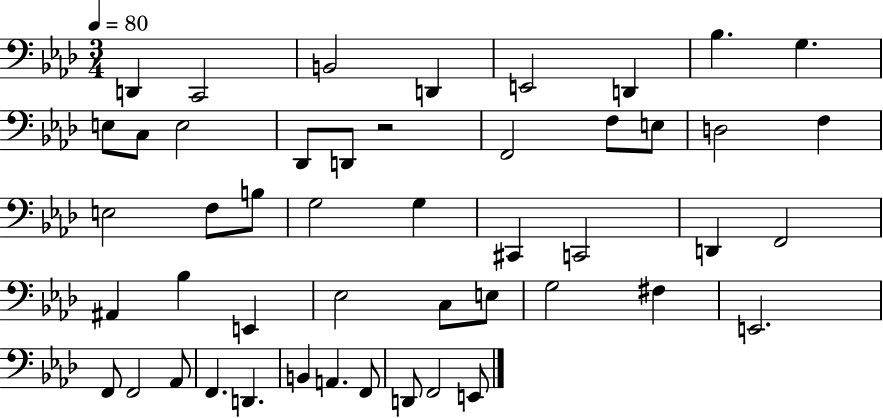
X:1
T:
M:3/4
L:1/8
Q:1/4=80
K:Ab clef=bass
=D,,2 C,,4 | =B,,4 =D,,2 | =E,,4 =D,,2 | B,3 G,3 |
=E, C, =E,4 | D,, =D,, z4 | F,,4 F, =E, | =D,4 F,2 |
=E,4 F, =B, | G,4 G,2 | ^C,,2 =C,,4 | =D,,2 F,,4 |
^A,,2 B,2 =E,,2 | E,4 C, =E, | G,4 ^F,2 | =E,,6 |
F,, F,,4 A,, | F,,3 =D,,3 | =B,,2 =A,,3 F,, | =D,, F,,4 =E,, |]